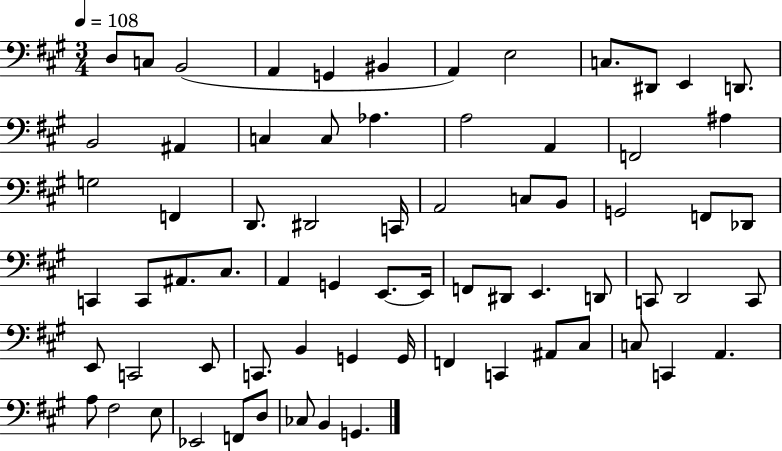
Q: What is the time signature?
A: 3/4